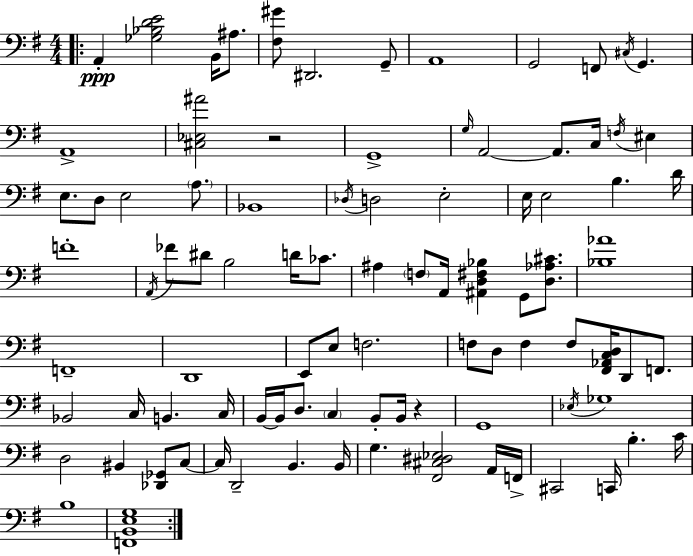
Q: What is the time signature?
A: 4/4